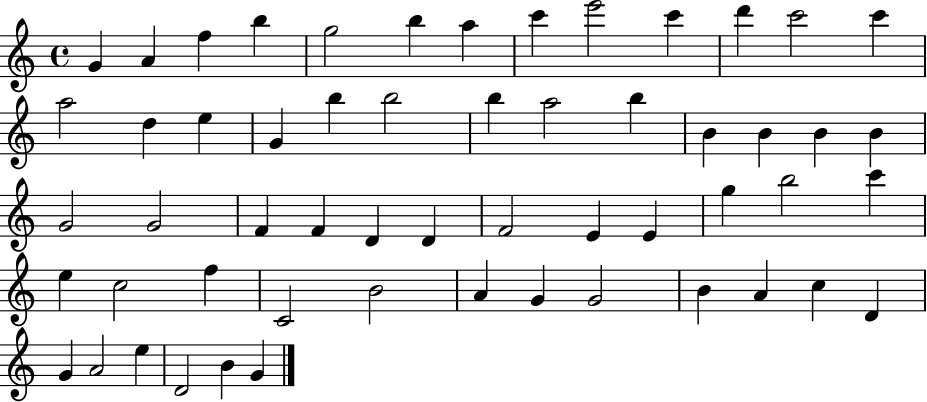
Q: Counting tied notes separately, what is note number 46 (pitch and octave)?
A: G4